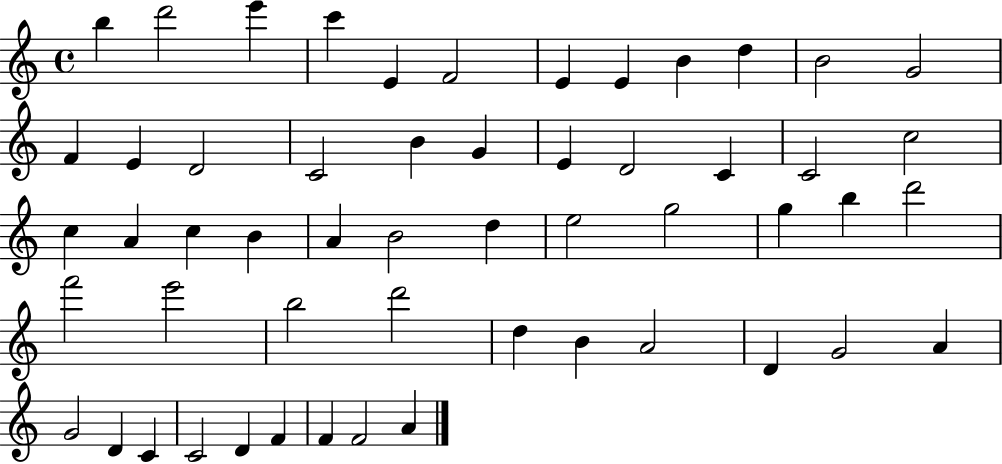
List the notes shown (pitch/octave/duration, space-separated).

B5/q D6/h E6/q C6/q E4/q F4/h E4/q E4/q B4/q D5/q B4/h G4/h F4/q E4/q D4/h C4/h B4/q G4/q E4/q D4/h C4/q C4/h C5/h C5/q A4/q C5/q B4/q A4/q B4/h D5/q E5/h G5/h G5/q B5/q D6/h F6/h E6/h B5/h D6/h D5/q B4/q A4/h D4/q G4/h A4/q G4/h D4/q C4/q C4/h D4/q F4/q F4/q F4/h A4/q